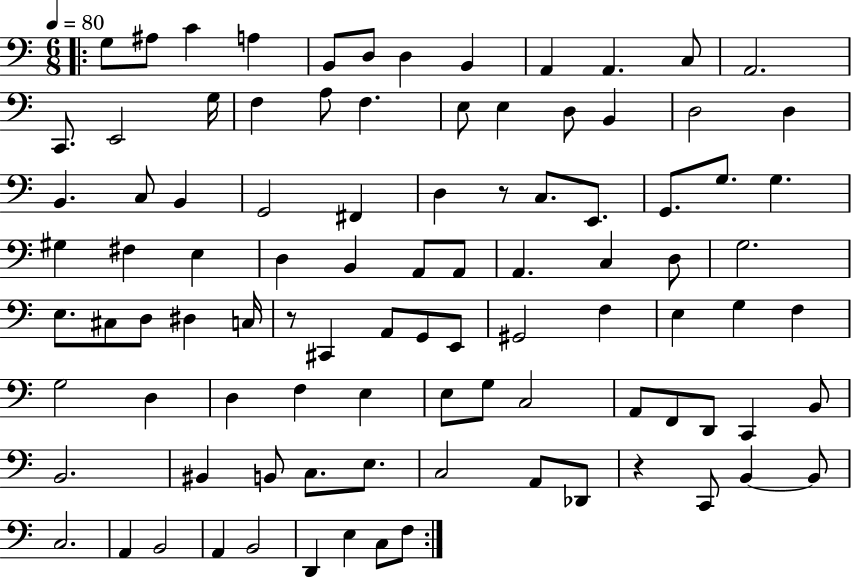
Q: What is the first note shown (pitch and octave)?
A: G3